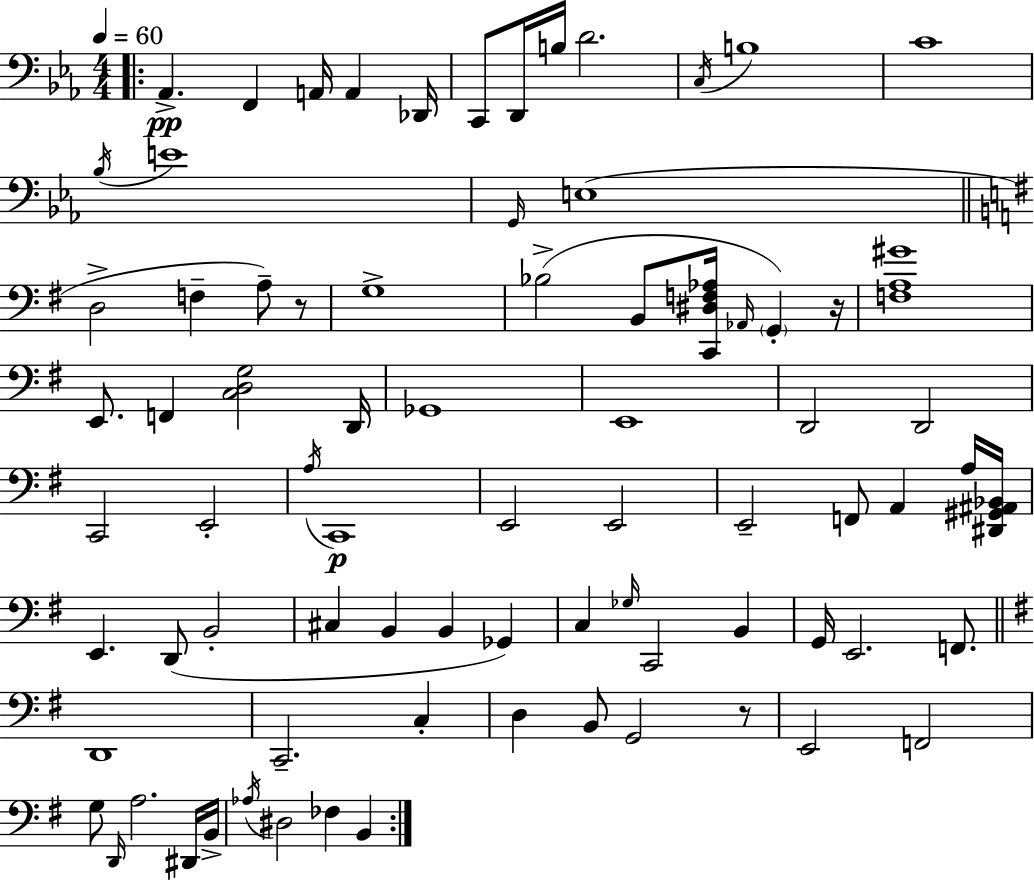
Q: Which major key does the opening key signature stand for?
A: Eb major